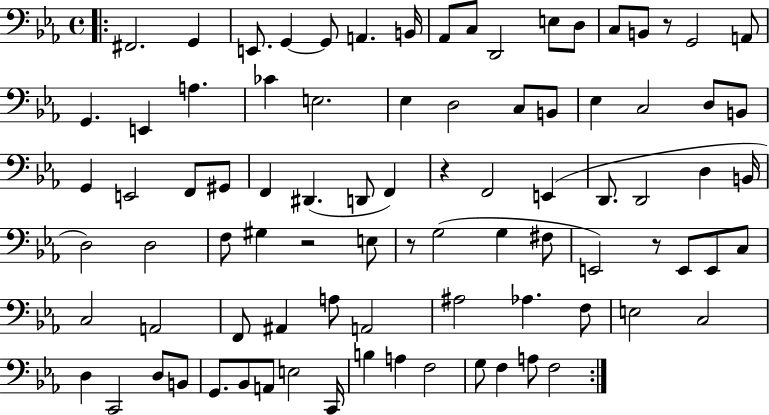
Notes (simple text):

F#2/h. G2/q E2/e. G2/q G2/e A2/q. B2/s Ab2/e C3/e D2/h E3/e D3/e C3/e B2/e R/e G2/h A2/e G2/q. E2/q A3/q. Cb4/q E3/h. Eb3/q D3/h C3/e B2/e Eb3/q C3/h D3/e B2/e G2/q E2/h F2/e G#2/e F2/q D#2/q. D2/e F2/q R/q F2/h E2/q D2/e. D2/h D3/q B2/s D3/h D3/h F3/e G#3/q R/h E3/e R/e G3/h G3/q F#3/e E2/h R/e E2/e E2/e C3/e C3/h A2/h F2/e A#2/q A3/e A2/h A#3/h Ab3/q. F3/e E3/h C3/h D3/q C2/h D3/e B2/e G2/e. Bb2/e A2/e E3/h C2/s B3/q A3/q F3/h G3/e F3/q A3/e F3/h